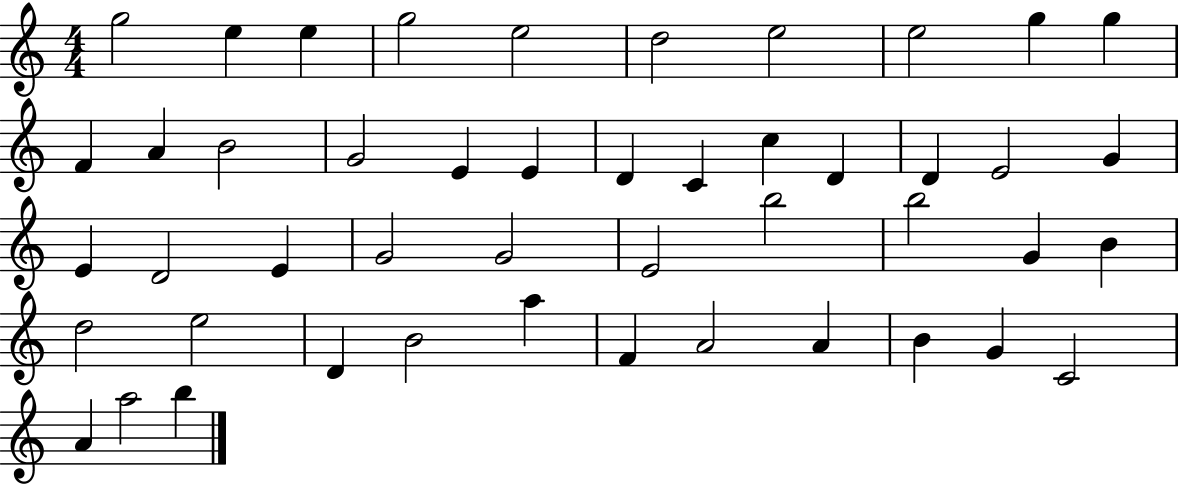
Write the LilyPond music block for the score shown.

{
  \clef treble
  \numericTimeSignature
  \time 4/4
  \key c \major
  g''2 e''4 e''4 | g''2 e''2 | d''2 e''2 | e''2 g''4 g''4 | \break f'4 a'4 b'2 | g'2 e'4 e'4 | d'4 c'4 c''4 d'4 | d'4 e'2 g'4 | \break e'4 d'2 e'4 | g'2 g'2 | e'2 b''2 | b''2 g'4 b'4 | \break d''2 e''2 | d'4 b'2 a''4 | f'4 a'2 a'4 | b'4 g'4 c'2 | \break a'4 a''2 b''4 | \bar "|."
}